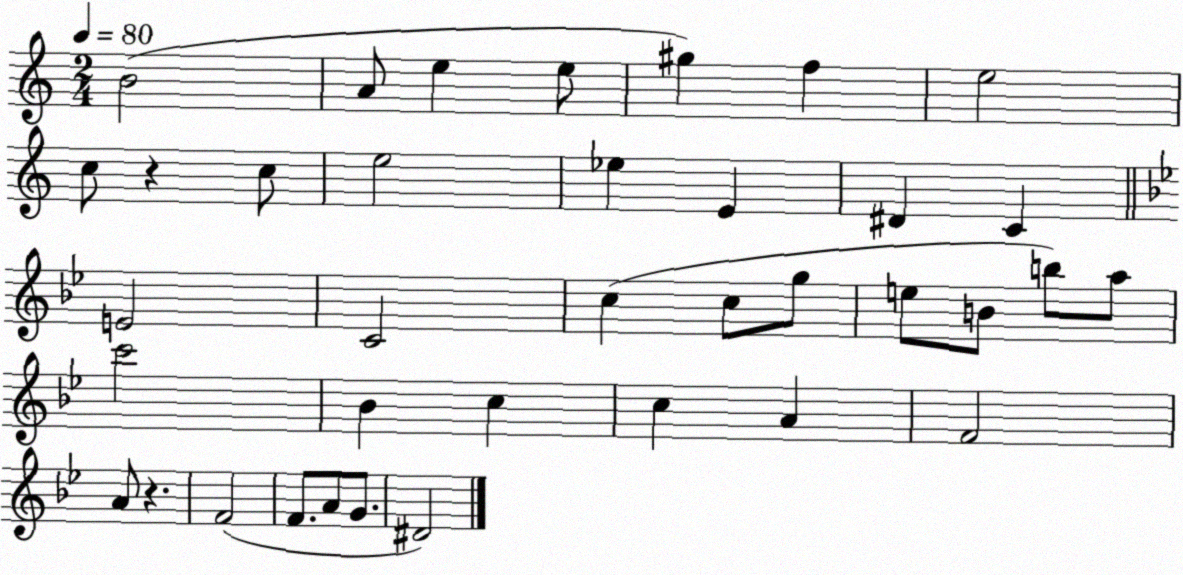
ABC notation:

X:1
T:
M:2/4
L:1/8
Q:1/4=80
K:C
(B4 | A e2 e | ^g2) f2 | e4 |
c z2 c | e4 | _e2 =E2 | ^D2 C2 ||
K:Bb
=E4 | C4 | (c2 c g | =e =B =b) a |
c'4 | B2 c2 | c2 A2 | F4 |
A z3 | (F4 | F3/2 A G3/2 | ^D4) |]